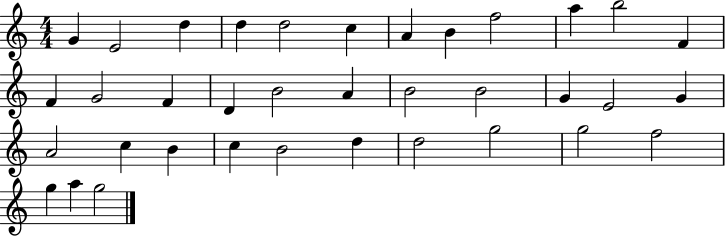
G4/q E4/h D5/q D5/q D5/h C5/q A4/q B4/q F5/h A5/q B5/h F4/q F4/q G4/h F4/q D4/q B4/h A4/q B4/h B4/h G4/q E4/h G4/q A4/h C5/q B4/q C5/q B4/h D5/q D5/h G5/h G5/h F5/h G5/q A5/q G5/h